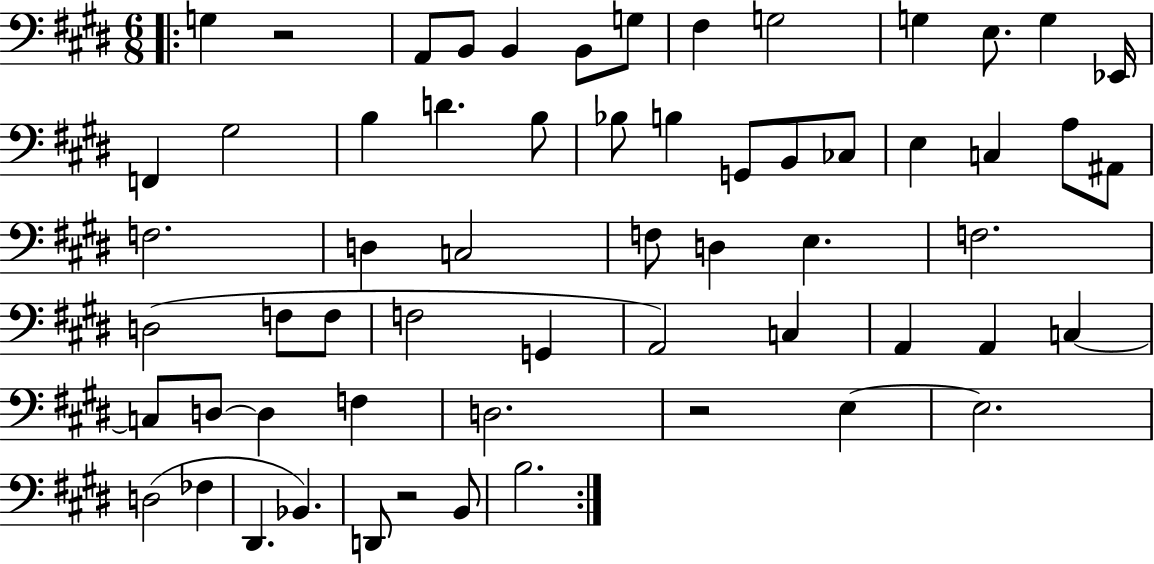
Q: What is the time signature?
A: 6/8